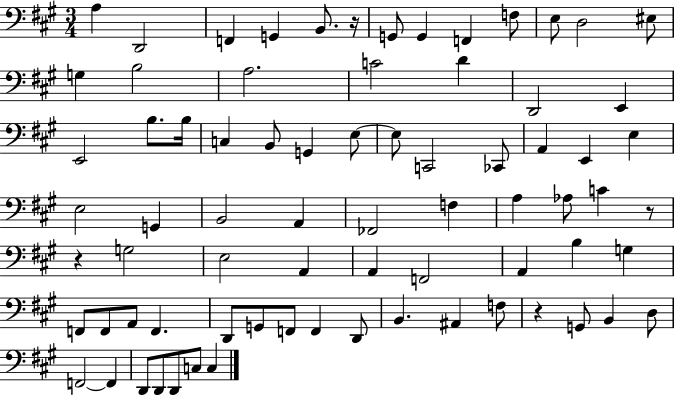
A3/q D2/h F2/q G2/q B2/e. R/s G2/e G2/q F2/q F3/e E3/e D3/h E#3/e G3/q B3/h A3/h. C4/h D4/q D2/h E2/q E2/h B3/e. B3/s C3/q B2/e G2/q E3/e E3/e C2/h Cb2/e A2/q E2/q E3/q E3/h G2/q B2/h A2/q Fb2/h F3/q A3/q Ab3/e C4/q R/e R/q G3/h E3/h A2/q A2/q F2/h A2/q B3/q G3/q F2/e F2/e A2/e F2/q. D2/e G2/e F2/e F2/q D2/e B2/q. A#2/q F3/e R/q G2/e B2/q D3/e F2/h F2/q D2/e D2/e D2/e C3/e C3/q